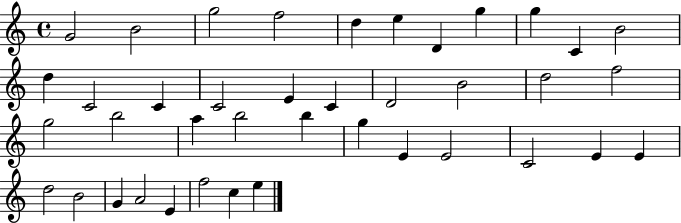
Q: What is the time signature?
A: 4/4